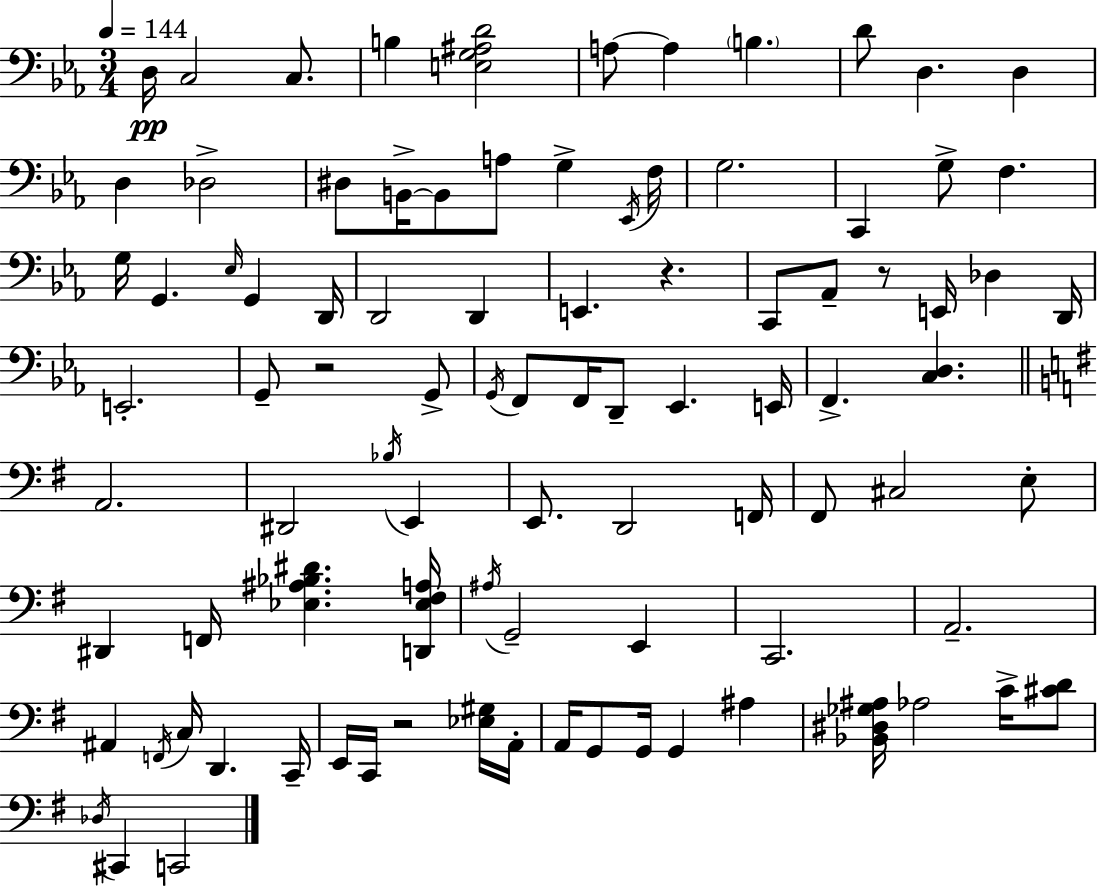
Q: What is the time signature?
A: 3/4